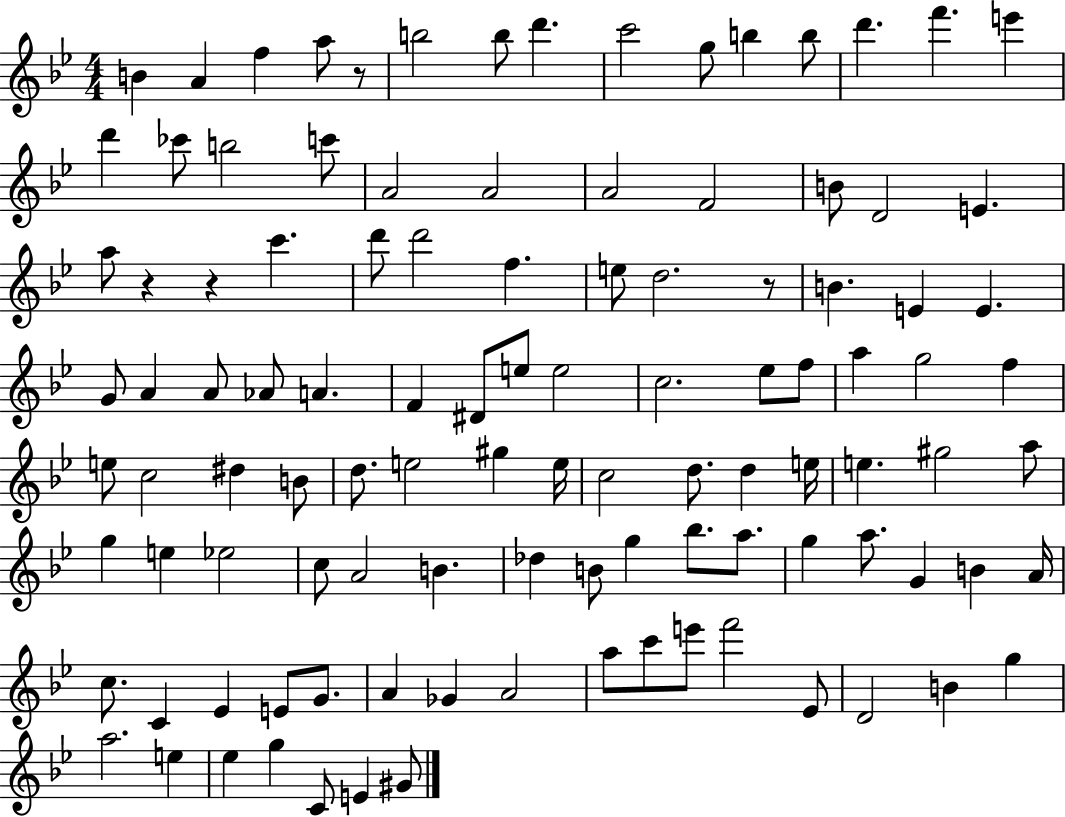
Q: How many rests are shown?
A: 4